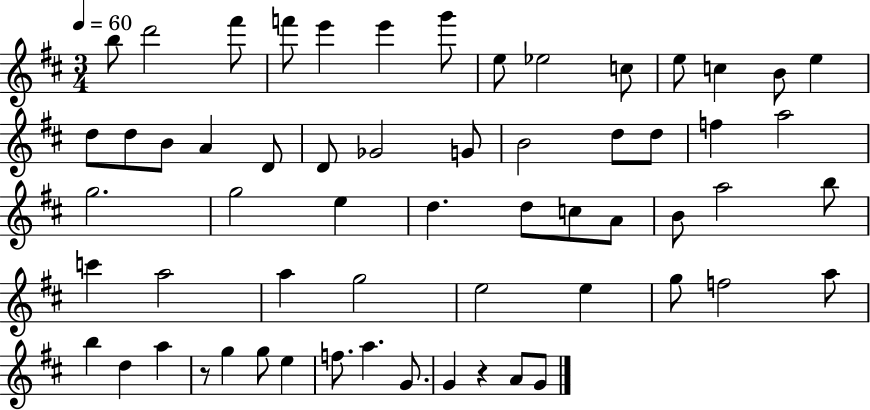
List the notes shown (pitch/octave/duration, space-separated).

B5/e D6/h F#6/e F6/e E6/q E6/q G6/e E5/e Eb5/h C5/e E5/e C5/q B4/e E5/q D5/e D5/e B4/e A4/q D4/e D4/e Gb4/h G4/e B4/h D5/e D5/e F5/q A5/h G5/h. G5/h E5/q D5/q. D5/e C5/e A4/e B4/e A5/h B5/e C6/q A5/h A5/q G5/h E5/h E5/q G5/e F5/h A5/e B5/q D5/q A5/q R/e G5/q G5/e E5/q F5/e. A5/q. G4/e. G4/q R/q A4/e G4/e